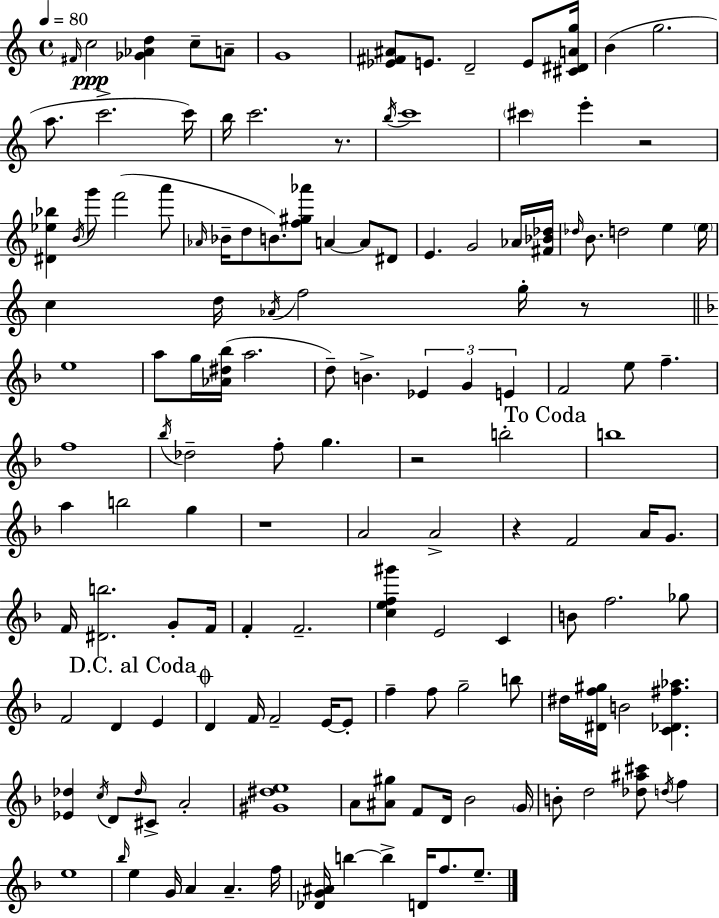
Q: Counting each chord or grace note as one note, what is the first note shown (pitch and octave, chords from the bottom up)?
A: F#4